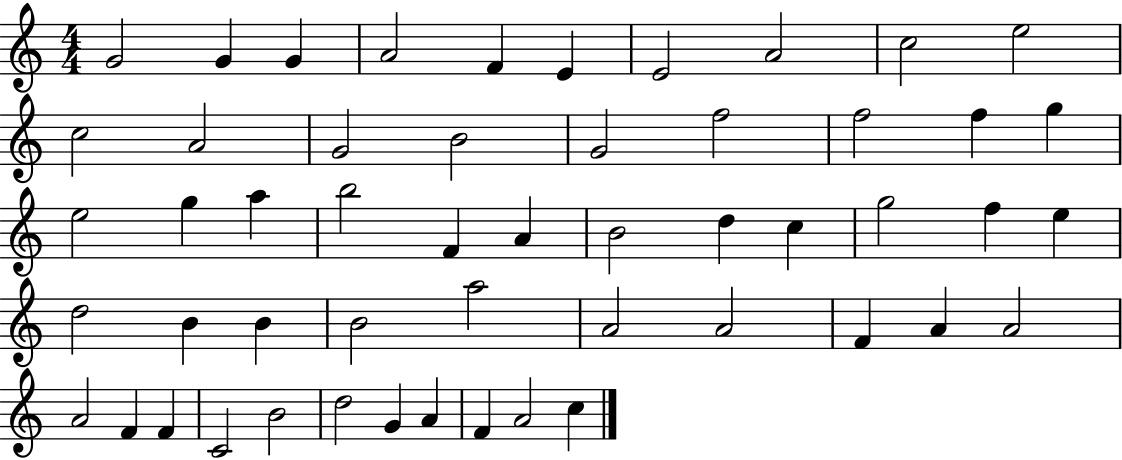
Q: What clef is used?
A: treble